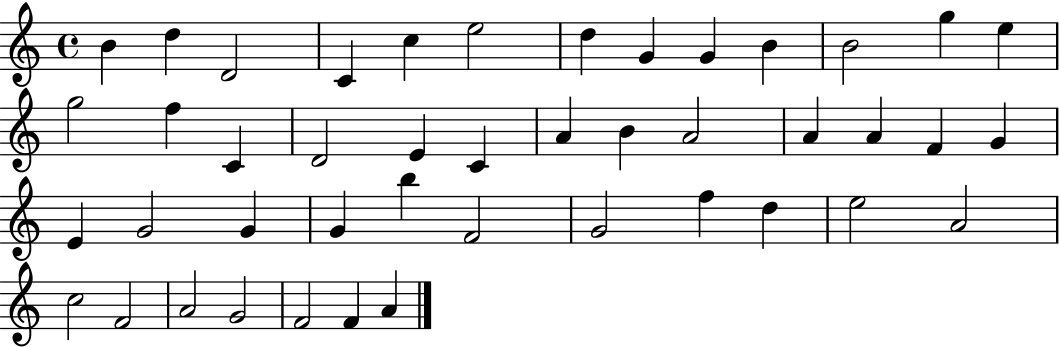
X:1
T:
M:C
L:1/8
K:C
B2 d2 D4 | C2 c2 e4 | d2 G2 G2 B2 | B4 g2 e2 |
g4 f2 C2 | D4 E2 C2 | A2 B2 A4 | A2 A2 F2 G2 |
E2 G4 G2 | G2 b2 F4 | G4 f2 d2 | e4 A4 |
c4 F4 | A4 G4 | F4 F2 A2 |]